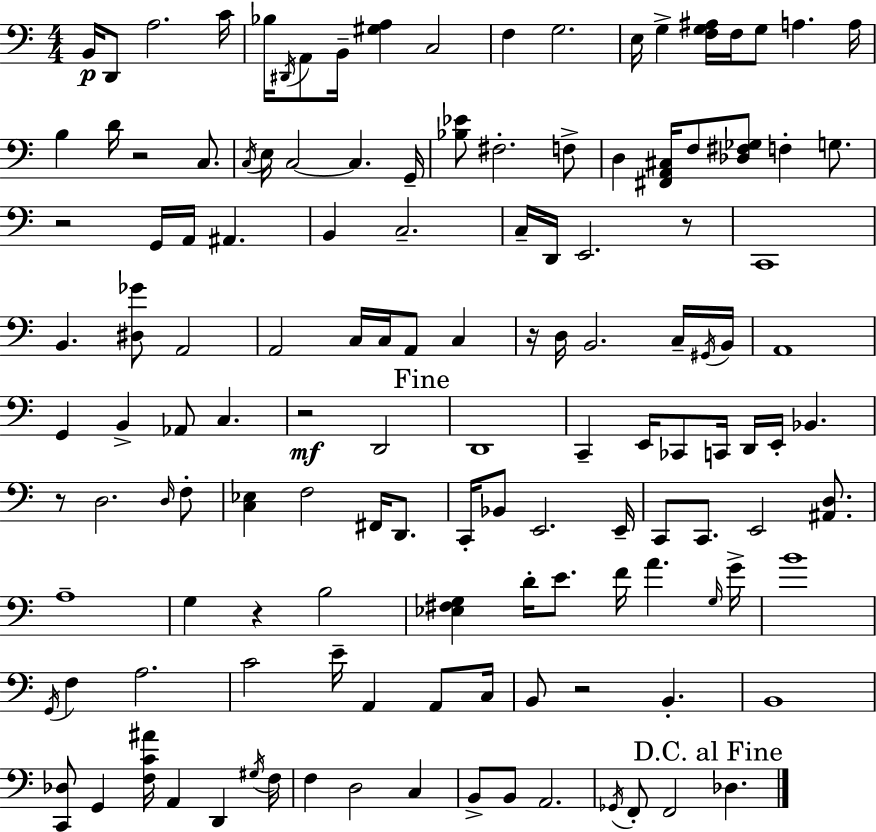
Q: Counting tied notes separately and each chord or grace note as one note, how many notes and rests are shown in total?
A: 134